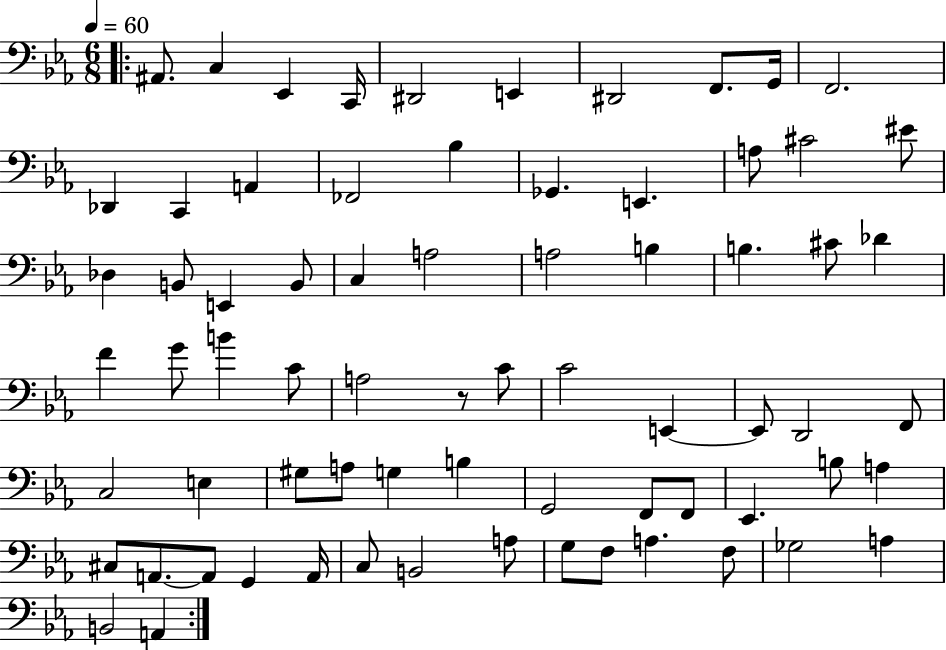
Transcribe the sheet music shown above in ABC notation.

X:1
T:
M:6/8
L:1/8
Q:1/4=60
K:Eb clef=bass
|: ^A,,3/2 C,2 E,,2 C,,/2 | ^D,,4 =E,,2 | ^D,,4 F,,3/2 G,,/2 | F,,6 |
_D,,2 C,,2 =A,,2 | _F,,4 B,2 | _G,,3 =E,,3 | =A, ^C4 ^E |
_D,2 =B,, =E,,2 =B,, | C,2 =A,4 | =A,4 =B,2 | =B,3 ^C _D2 |
F2 G =B2 C | =A,4 z C | C4 =E,,2- | =E,, D,,4 F,, |
C,4 =E,2 | ^G, =A, =G,2 =B,2 | G,,4 F,, F,, | E,,3 =B, =A,2 |
^C, =A,,3/2- =A,, G,,2 =A,,/2 | C, =B,,4 =A, | G, F, =A,3 F, | _G,4 =A,2 |
=B,,4 =A,,2 :|